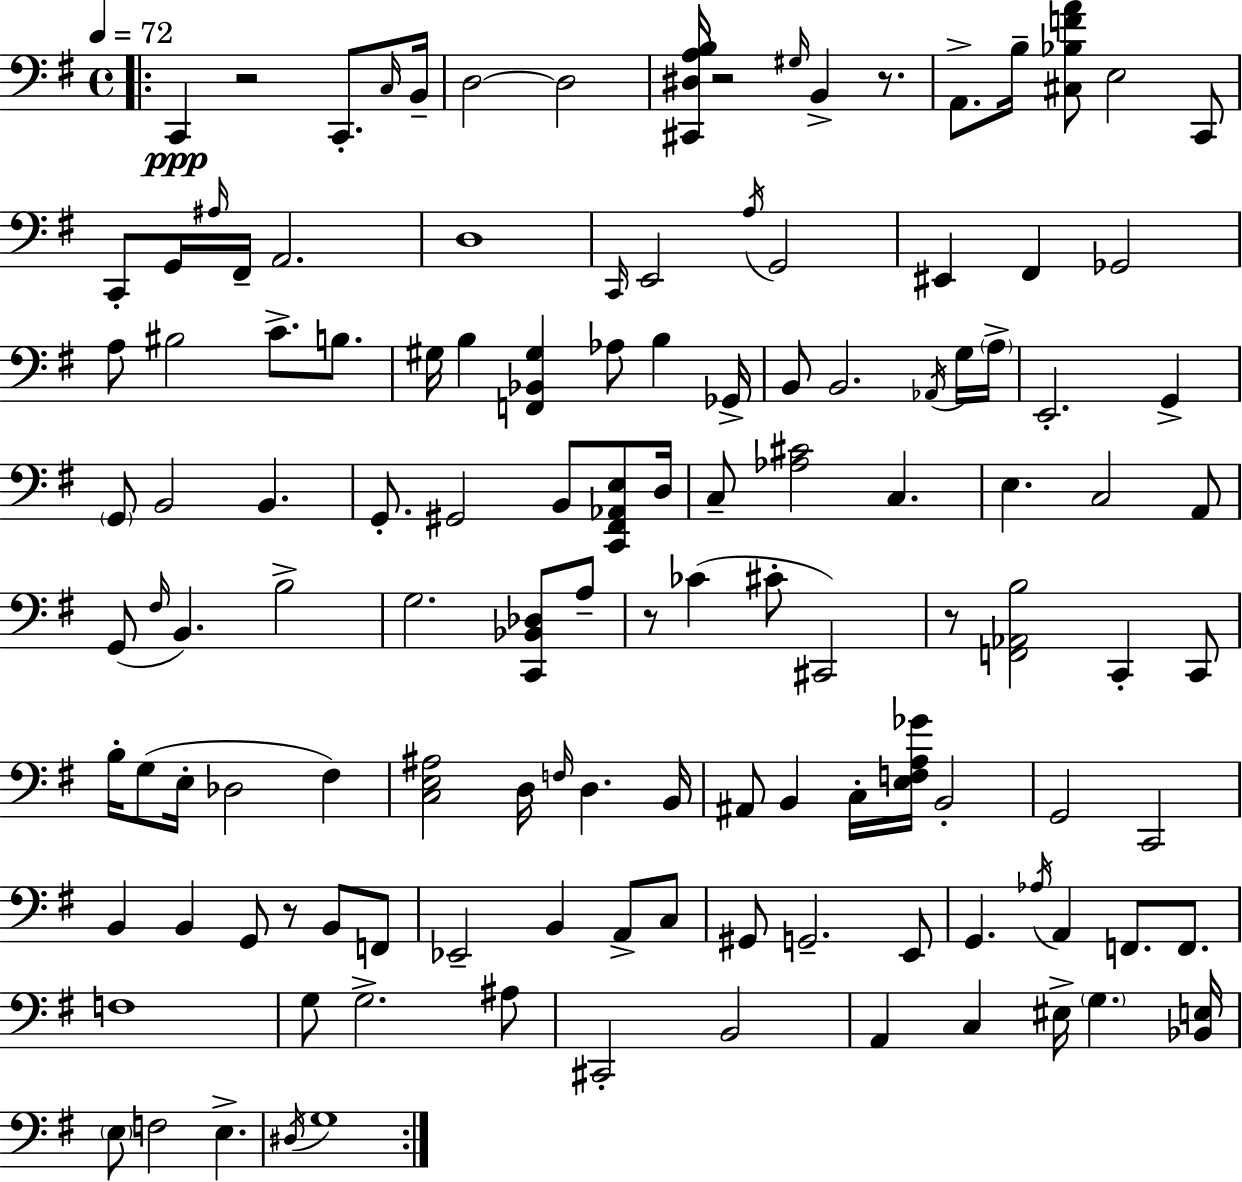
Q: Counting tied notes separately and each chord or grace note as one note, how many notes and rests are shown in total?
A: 127